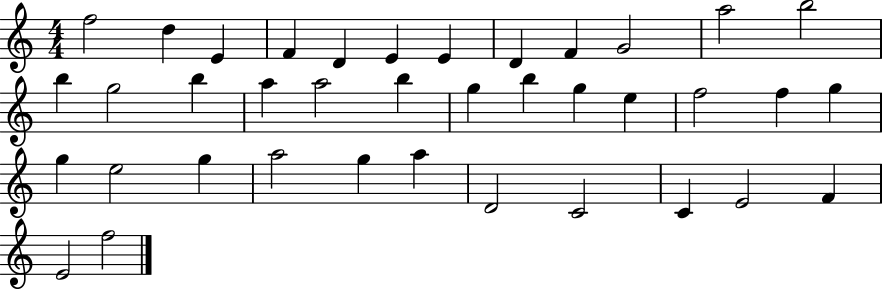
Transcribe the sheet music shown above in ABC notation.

X:1
T:
M:4/4
L:1/8
K:C
f4 d2 E2 | F2 D2 E2 E2 | D2 F2 G4 | a4 b4 |
b2 g4 b2 | a2 a4 b2 | g2 b2 g2 e2 | f4 f2 g2 |
g2 e4 g2 | a4 g2 a2 | D4 C4 | C2 E4 F2 |
E4 f4 |]